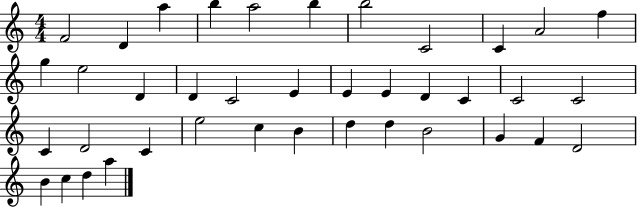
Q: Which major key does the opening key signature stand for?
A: C major